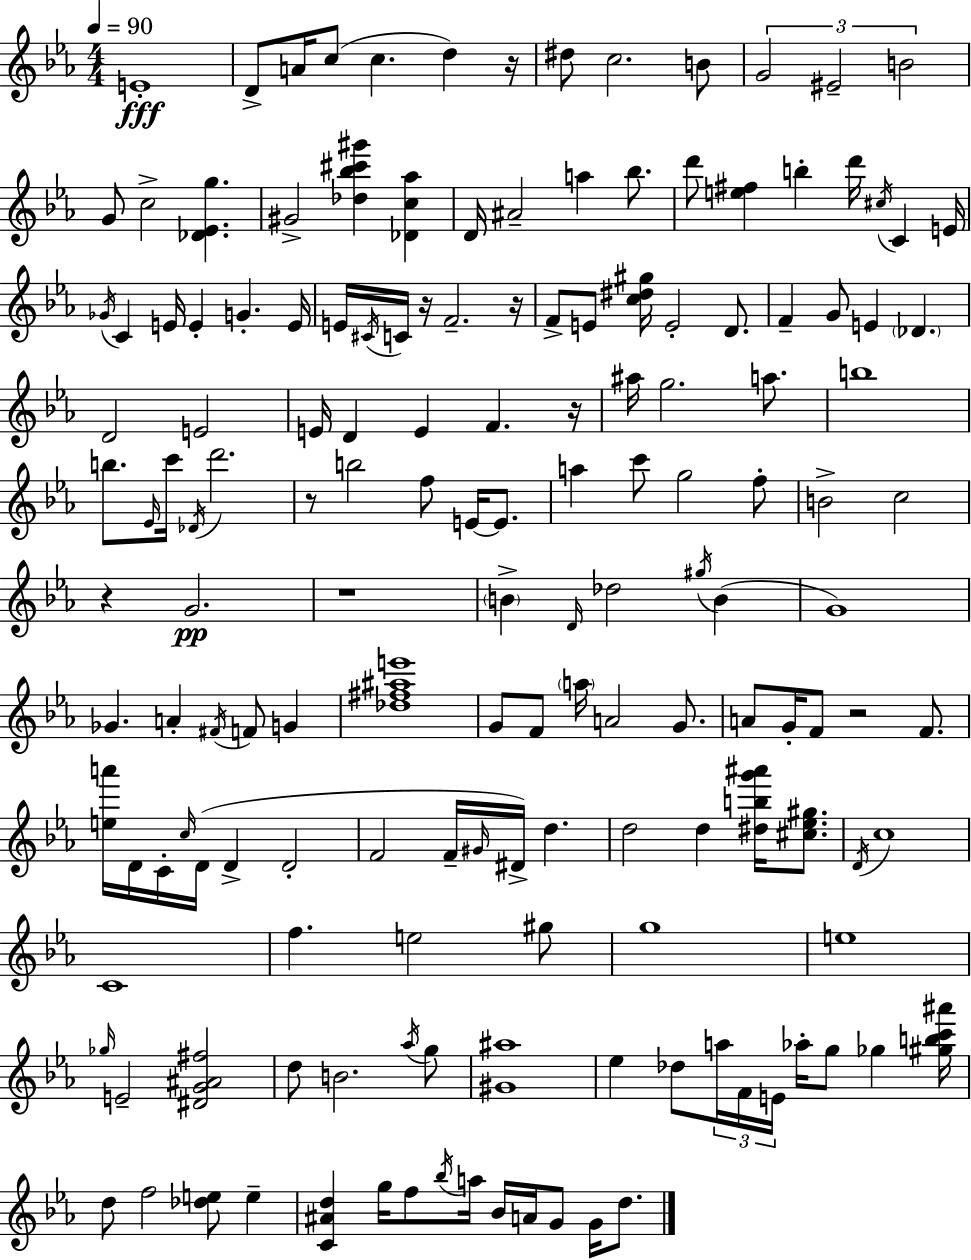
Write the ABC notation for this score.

X:1
T:
M:4/4
L:1/8
Q:1/4=90
K:Eb
!fff!.=E8 | !accent!D =A/2 (c c3 d2) z/2 | ^d c6 =B | (3G4 !tenuto!^E4 =B4 |
G !accent!c4 [_DEg]3 | !accent!^G4 [_db^c'^g']2 [_D=ca]2 | D/2 !tenuto!^A4 =a2 b3/2 | d' [=e^f]2 .=b2 d'/2 {/^c/2} =C2 =E/2 |
{/_G/2} C2 =E/2 .=E2 .=G3 =E/2 | =E/2 {/^C/2} =C/2 z/2 !tenuto!F6 z/2 | !accent!F =E [c^d^g]/2 .=E4 =D3/2 | !tenuto!F2 G =E2 _D3 |
D4 =E4 | =E/2 D2 =E2 F3 z/2 | ^a/2 g6 =a3/2 | =b8 |
=b3/2 {E/2} c'/2 {/_D/2} =d'6 | z =b4 f =E/2- =E3/2 | =a2 c' g4 .f | !accent!=B4 c4 |
z2 !pp!G6 | z8 | !accent!=B2 {D/2} _d4 {/^g/2} (=B2 | G8) |
_G3 .=A2 {/^F/2} =F =G2 | [_d^f^a=e']8 | G F =a/2 =A4 G3/2 | =A .G/2 F z4 F3/2 |
[=e=a']/2 D/2 .C/2 {c/2} (D/2 !accent!D2 .D4 | F4 !tenuto!F/2 {^G/2} !accent!^D/2) =d3 | d4 d2 [^d=bg'^a']/2 [^ce^g]3/2 | {/D/2} c8 |
C8 | f3 =e4 ^g | g8 | =e8 |
{_g/2} !tenuto!=E4 [^D=G^A^f]4 | d =B6 {/a/2} g | [^G^a]8 | e2 _d (3=a/2 F/2 =E/2 ._a/2 g _g2 [^g=bc'^a']/2 |
d f4 [_d=e] !tenuto!=e2 | [C^Ad]2 g/2 f {/b/2} =a/2 B/2 =A/2 G G/2 d3/2 |]